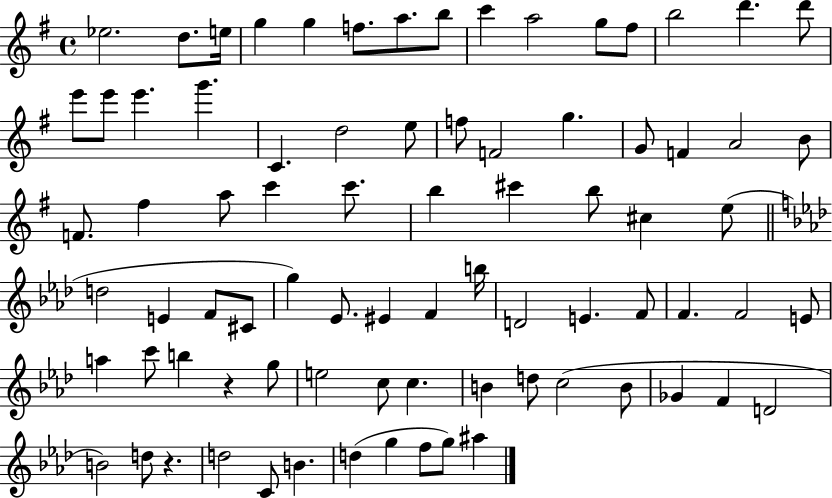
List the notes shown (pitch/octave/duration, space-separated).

Eb5/h. D5/e. E5/s G5/q G5/q F5/e. A5/e. B5/e C6/q A5/h G5/e F#5/e B5/h D6/q. D6/e E6/e E6/e E6/q. G6/q. C4/q. D5/h E5/e F5/e F4/h G5/q. G4/e F4/q A4/h B4/e F4/e. F#5/q A5/e C6/q C6/e. B5/q C#6/q B5/e C#5/q E5/e D5/h E4/q F4/e C#4/e G5/q Eb4/e. E#4/q F4/q B5/s D4/h E4/q. F4/e F4/q. F4/h E4/e A5/q C6/e B5/q R/q G5/e E5/h C5/e C5/q. B4/q D5/e C5/h B4/e Gb4/q F4/q D4/h B4/h D5/e R/q. D5/h C4/e B4/q. D5/q G5/q F5/e G5/e A#5/q